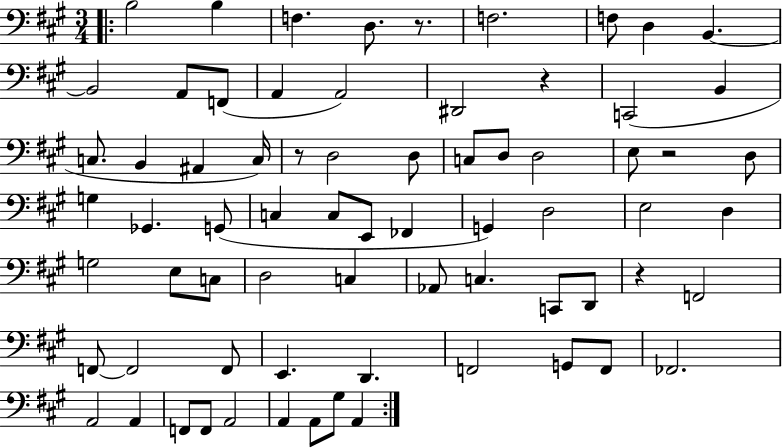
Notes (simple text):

B3/h B3/q F3/q. D3/e. R/e. F3/h. F3/e D3/q B2/q. B2/h A2/e F2/e A2/q A2/h D#2/h R/q C2/h B2/q C3/e. B2/q A#2/q C3/s R/e D3/h D3/e C3/e D3/e D3/h E3/e R/h D3/e G3/q Gb2/q. G2/e C3/q C3/e E2/e Fb2/q G2/q D3/h E3/h D3/q G3/h E3/e C3/e D3/h C3/q Ab2/e C3/q. C2/e D2/e R/q F2/h F2/e F2/h F2/e E2/q. D2/q. F2/h G2/e F2/e Fb2/h. A2/h A2/q F2/e F2/e A2/h A2/q A2/e G#3/e A2/q